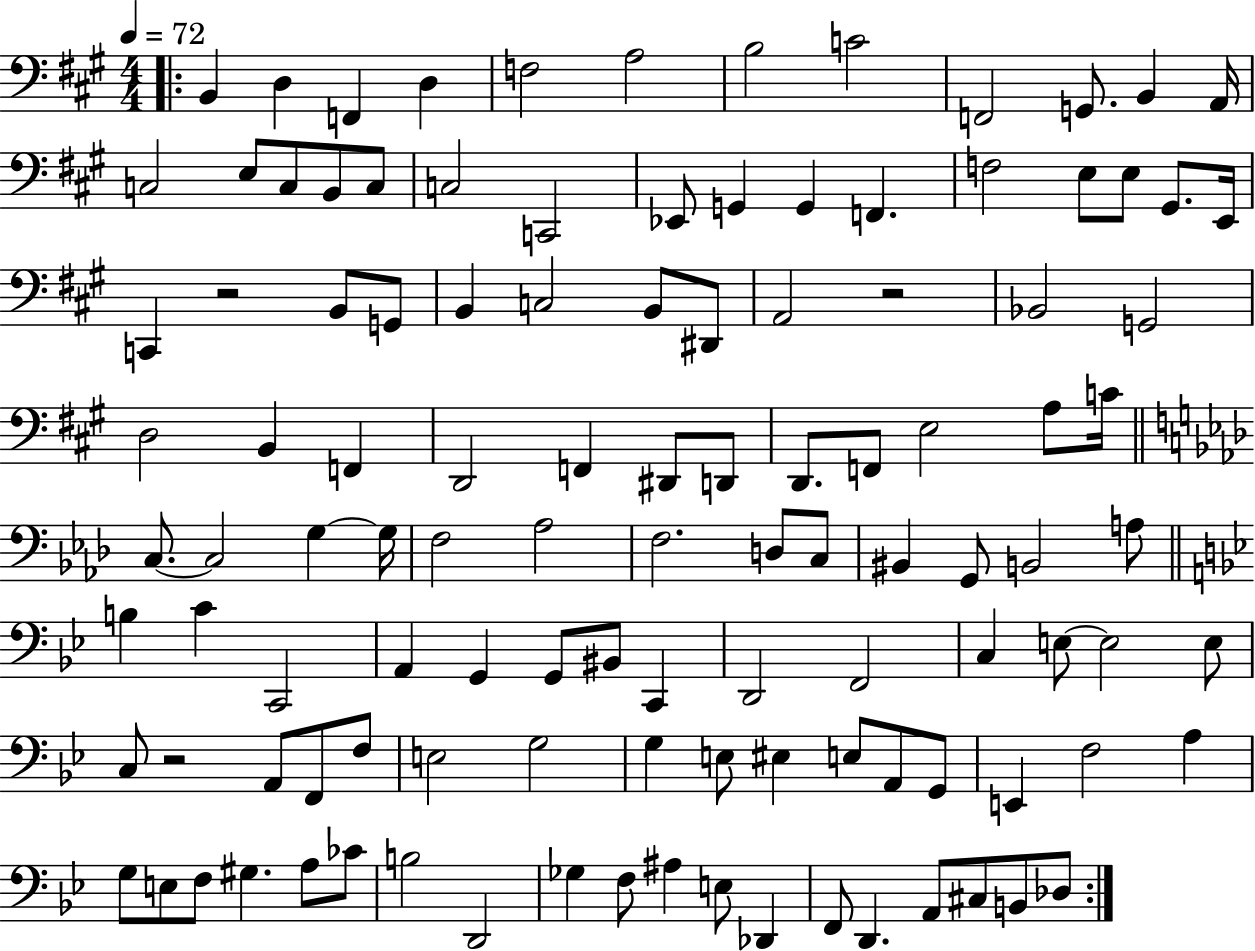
B2/q D3/q F2/q D3/q F3/h A3/h B3/h C4/h F2/h G2/e. B2/q A2/s C3/h E3/e C3/e B2/e C3/e C3/h C2/h Eb2/e G2/q G2/q F2/q. F3/h E3/e E3/e G#2/e. E2/s C2/q R/h B2/e G2/e B2/q C3/h B2/e D#2/e A2/h R/h Bb2/h G2/h D3/h B2/q F2/q D2/h F2/q D#2/e D2/e D2/e. F2/e E3/h A3/e C4/s C3/e. C3/h G3/q G3/s F3/h Ab3/h F3/h. D3/e C3/e B#2/q G2/e B2/h A3/e B3/q C4/q C2/h A2/q G2/q G2/e B#2/e C2/q D2/h F2/h C3/q E3/e E3/h E3/e C3/e R/h A2/e F2/e F3/e E3/h G3/h G3/q E3/e E#3/q E3/e A2/e G2/e E2/q F3/h A3/q G3/e E3/e F3/e G#3/q. A3/e Cb4/e B3/h D2/h Gb3/q F3/e A#3/q E3/e Db2/q F2/e D2/q. A2/e C#3/e B2/e Db3/e